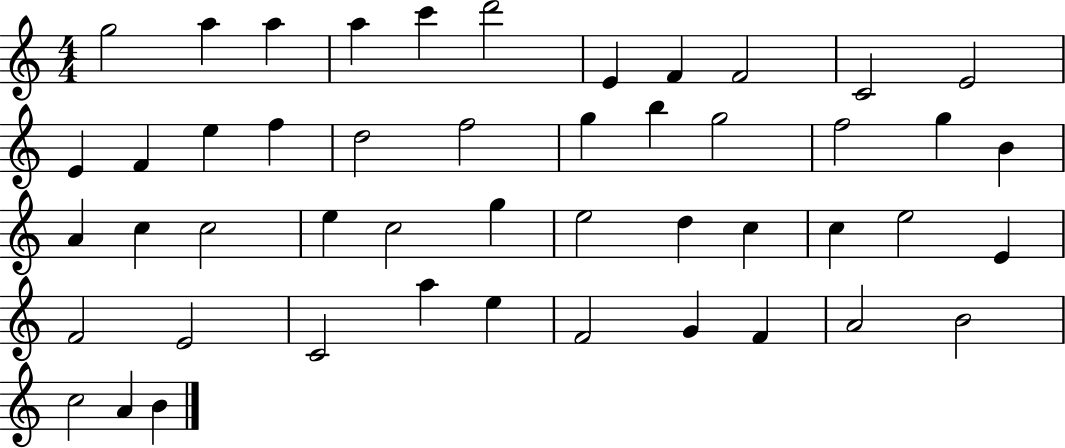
{
  \clef treble
  \numericTimeSignature
  \time 4/4
  \key c \major
  g''2 a''4 a''4 | a''4 c'''4 d'''2 | e'4 f'4 f'2 | c'2 e'2 | \break e'4 f'4 e''4 f''4 | d''2 f''2 | g''4 b''4 g''2 | f''2 g''4 b'4 | \break a'4 c''4 c''2 | e''4 c''2 g''4 | e''2 d''4 c''4 | c''4 e''2 e'4 | \break f'2 e'2 | c'2 a''4 e''4 | f'2 g'4 f'4 | a'2 b'2 | \break c''2 a'4 b'4 | \bar "|."
}